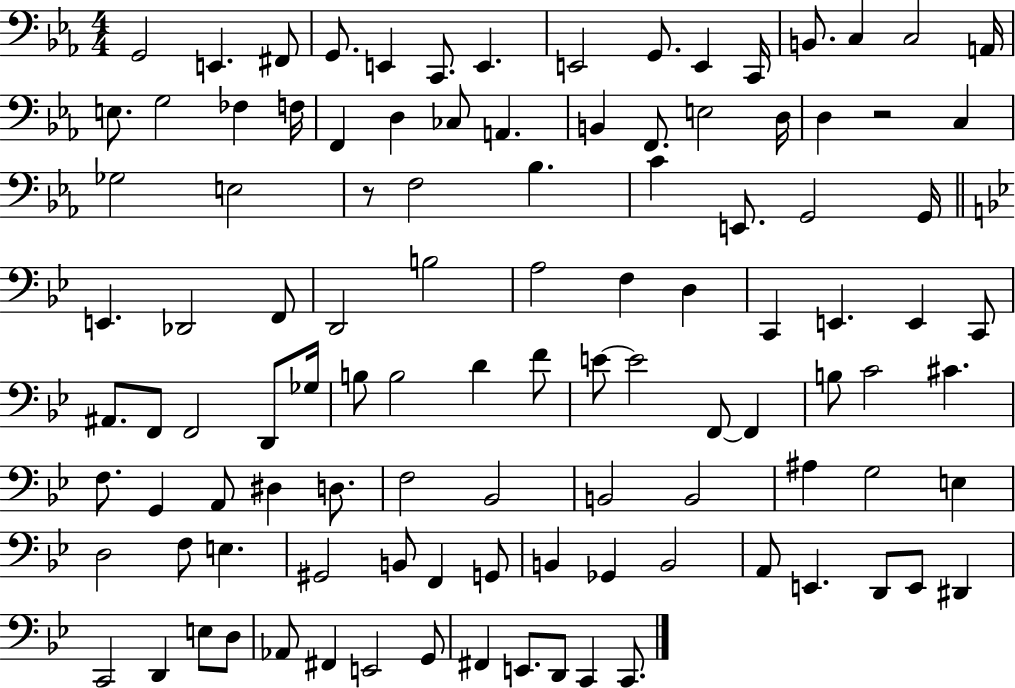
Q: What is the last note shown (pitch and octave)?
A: C2